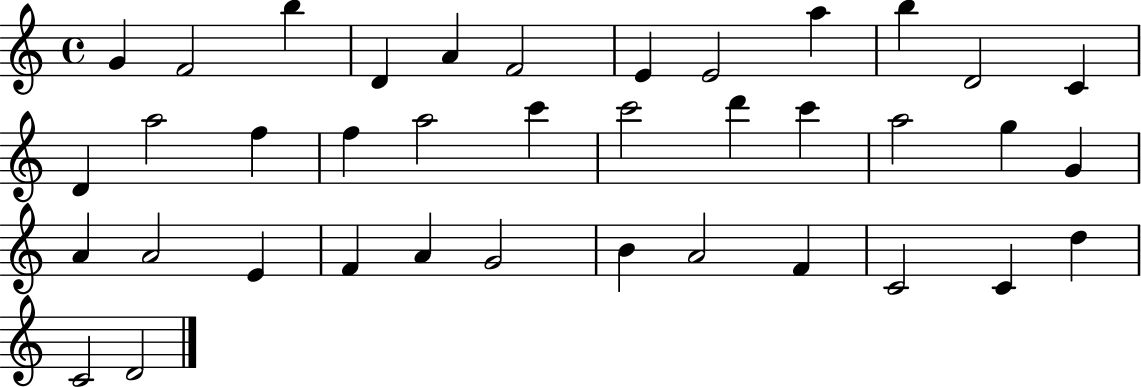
X:1
T:
M:C
L:1/8
K:C
G2 F4 b2 | D2 A2 F4 | E2 E4 a2 | b2 D4 C2 |
D2 a4 f2 | f2 a4 c'2 | c'4 d'2 c'2 | a4 g2 G2 |
A2 A4 E2 | F2 A2 G4 | B2 A4 F2 | C4 C2 d2 |
C4 D4 |]